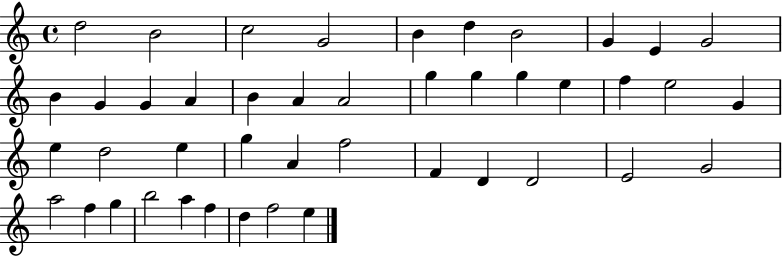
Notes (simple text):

D5/h B4/h C5/h G4/h B4/q D5/q B4/h G4/q E4/q G4/h B4/q G4/q G4/q A4/q B4/q A4/q A4/h G5/q G5/q G5/q E5/q F5/q E5/h G4/q E5/q D5/h E5/q G5/q A4/q F5/h F4/q D4/q D4/h E4/h G4/h A5/h F5/q G5/q B5/h A5/q F5/q D5/q F5/h E5/q